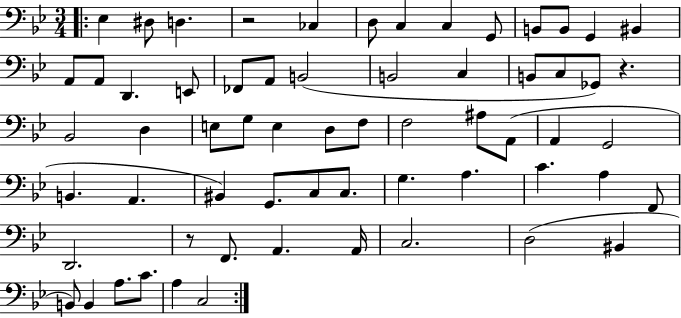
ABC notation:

X:1
T:
M:3/4
L:1/8
K:Bb clef=bass
|: E,2 ^D, =D,3 | z4 _C,2 | D, C,2 C,2 G,, | =B,, =B,, G,,2 ^B,,2 |
A,, A,, D,,3 =E,, | _F,, A,, (=B,,4 | =B,,4 C,2 | =B,, C, _G,,) z3 |
B,,4 D,2 | =E, G, =E,2 D, F, | F,4 ^A, (=A,, | A,,2 G,,4 |
=B,,3 A,,3 | ^B,,2) G,,3/2 C, C,3/2 | G,3 A,3 | C3 A,2 F,, |
D,,6 | z F,,3/2 A,,3 A,,/2 | C,6 | (D,4 ^B,,2 |
=B,,) =B,,2 A,3/2 C3/2 | A,2 C,4 :|